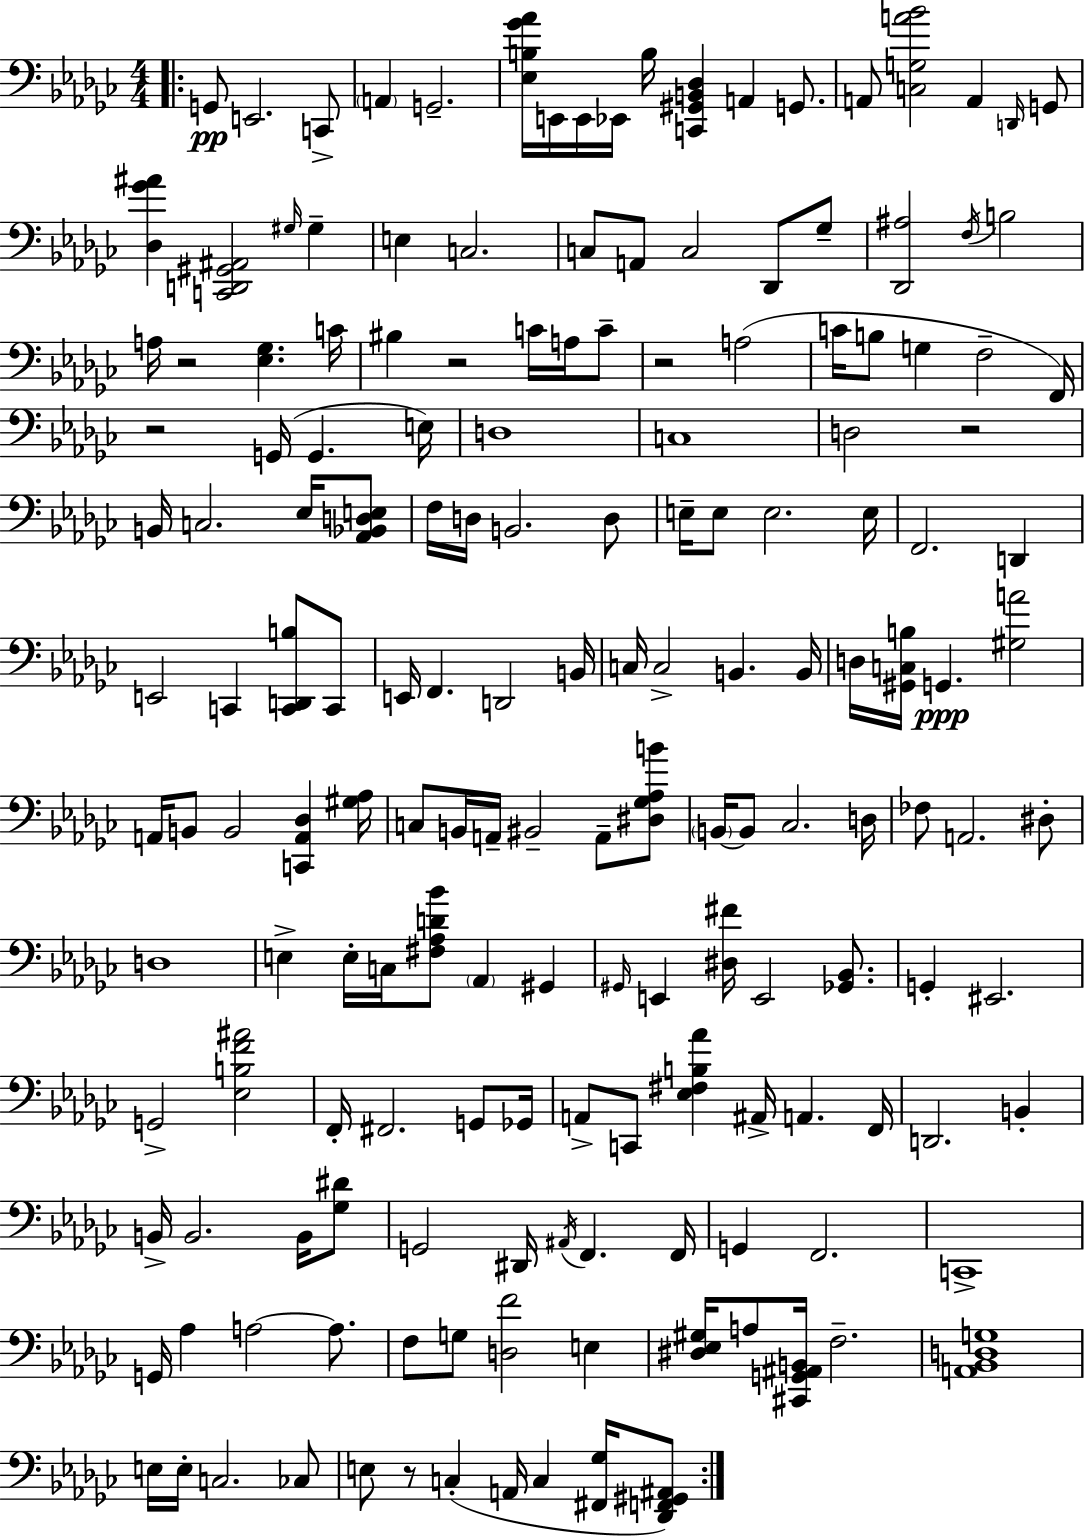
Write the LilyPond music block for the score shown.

{
  \clef bass
  \numericTimeSignature
  \time 4/4
  \key ees \minor
  \repeat volta 2 { \bar ".|:" g,8\pp e,2. c,8-> | \parenthesize a,4 g,2.-- | <ees b ges' aes'>16 e,16 e,16 ees,16 b16 <c, gis, b, des>4 a,4 g,8. | a,8 <c g a' bes'>2 a,4 \grace { d,16 } g,8 | \break <des ges' ais'>4 <c, d, gis, ais,>2 \grace { gis16 } gis4-- | e4 c2. | c8 a,8 c2 des,8 ges8-- | <des, ais>2 \acciaccatura { f16 } b2 | \break a16 r2 <ees ges>4. c'16 | bis4 r2 c'16 a16 c'8-- | r2 a2( | c'16 b8 g4 f2-- f,16) | \break r2 g,16( g,4. e16) | d1 | c1 | d2 r2 | \break b,16 c2. ees16 <aes, bes, d e>8 | f16 d16 b,2. d8 | e16-- e8 e2. e16 | f,2. d,4 | \break e,2 c,4 <c, d, b>8 c,8 | e,16 f,4. d,2 b,16 | c16 c2-> b,4. b,16 | d16 <gis, c b>16 g,4.\ppp <gis a'>2 | \break a,16 b,8 b,2 <c, a, des>4 <gis aes>16 | c8 b,16 a,16-- bis,2-- a,8-- <dis ges aes b'>8 | \parenthesize b,16~ b,8 ces2. d16 | fes8 a,2. dis8-. | \break d1 | e4-> e16-. c16 <fis aes d' bes'>8 \parenthesize aes,4 gis,4 | \grace { gis,16 } e,4 <dis fis'>16 e,2 <ges, bes,>8. | g,4-. eis,2. | \break g,2-> <ees b f' ais'>2 | f,16-. fis,2. g,8 ges,16 | a,8-> c,8 <ees fis b aes'>4 ais,16-> a,4. f,16 | d,2. b,4-. | \break b,16-> b,2. b,16 <ges dis'>8 | g,2 dis,16 \acciaccatura { ais,16 } f,4. f,16 | g,4 f,2. | c,1-> | \break g,16 aes4 a2~ a8. | f8 g8 <d f'>2 e4 | <dis ees gis>16 a8 <cis, g, ais, b,>16 f2.-- | <a, bes, d g>1 | \break e16 e16-. c2. ces8 | e8 r8 c4-.( a,16 c4 <fis, ges>16 <des, f, gis, ais,>8) | }
}